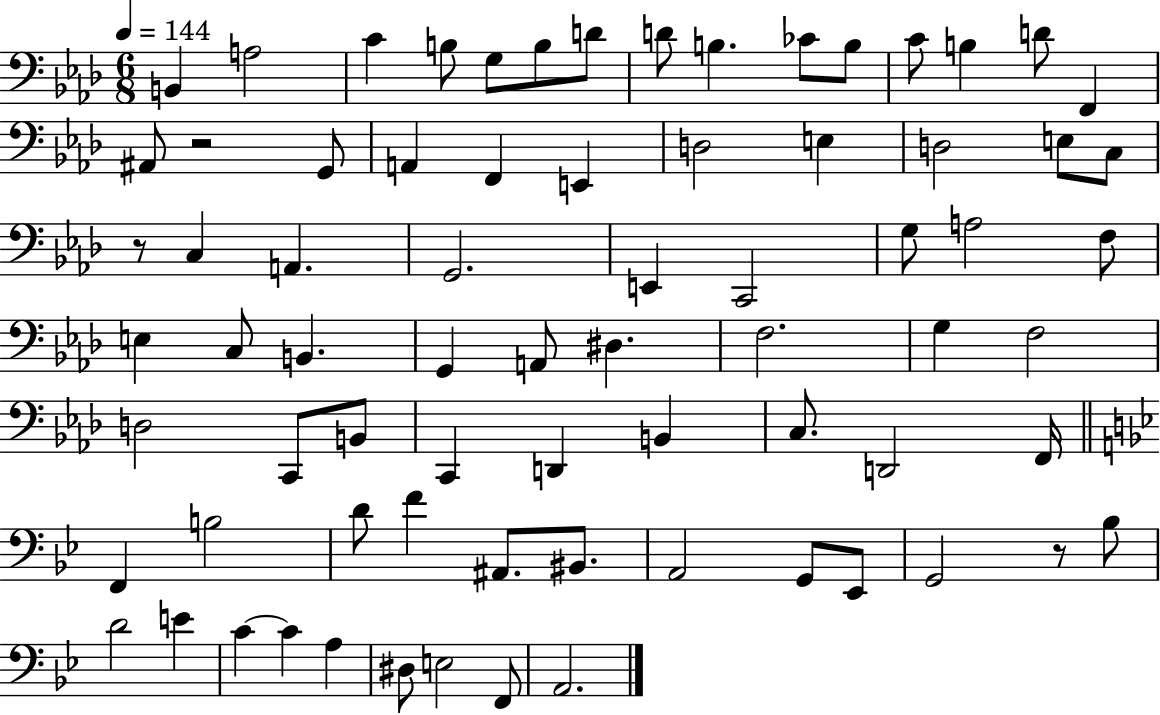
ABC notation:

X:1
T:
M:6/8
L:1/8
Q:1/4=144
K:Ab clef=bass
=B,,2 =A,4 | C2 =B, G, =B, =D | =D =B,3 _C =B, | C =B,2 =D F,,2 |
^A,, z4 G,, | =A,,2 F,,2 =E,,2 | =D,4 =E,2 | =D,4 =E, C, |
z C,2 =A,,3 | G,,6 | =E,,2 C,,4 | G, =A,4 F, |
=E,2 C, =B,,3 | G,,2 =A,, ^D,3 | F,6 | G,2 F,4 |
=D,4 C,, =B,, | C,,2 =D,,2 =B,,2 | C,3/2 =D,,4 F,,/2 ||
K:Bb clef=bass
F,,2 =B,4 | D F2 ^A,,3/2 ^B,,3/2 | A,,4 G,, E,, | G,,4 z B, |
D4 =E2 | C2- C2 A,2 | ^D, =E,4 F,, | A,,6 |]